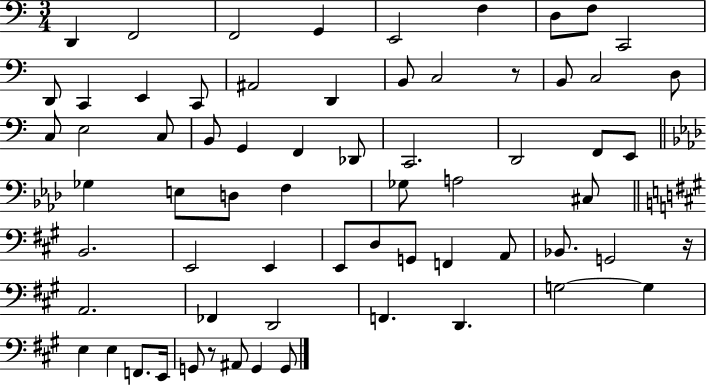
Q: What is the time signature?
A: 3/4